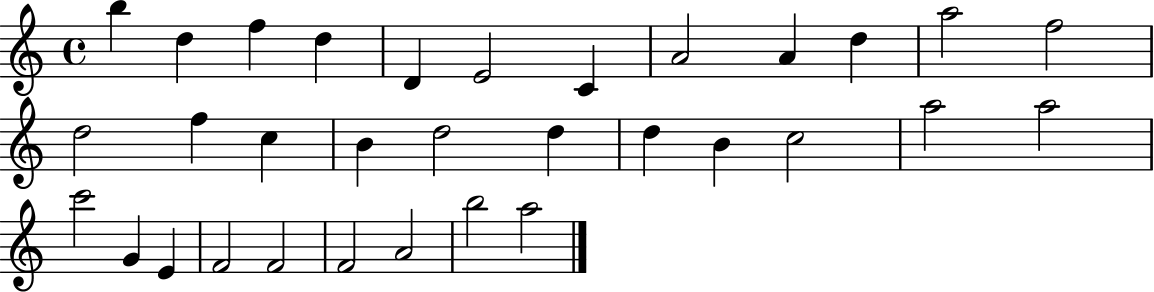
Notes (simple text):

B5/q D5/q F5/q D5/q D4/q E4/h C4/q A4/h A4/q D5/q A5/h F5/h D5/h F5/q C5/q B4/q D5/h D5/q D5/q B4/q C5/h A5/h A5/h C6/h G4/q E4/q F4/h F4/h F4/h A4/h B5/h A5/h